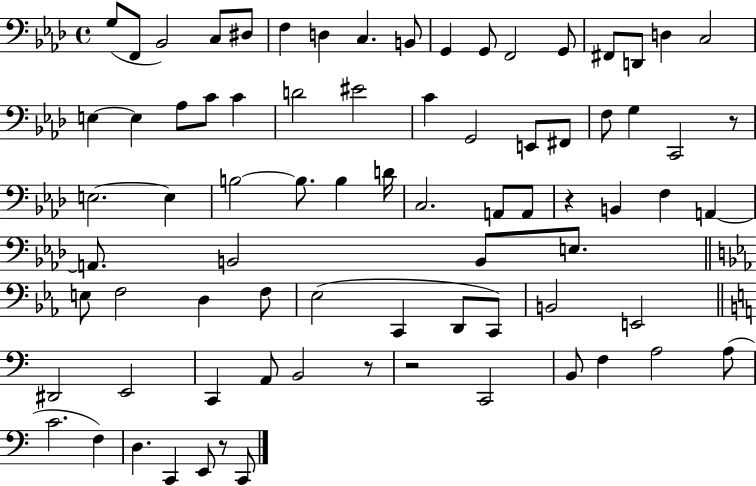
{
  \clef bass
  \time 4/4
  \defaultTimeSignature
  \key aes \major
  g8( f,8 bes,2) c8 dis8 | f4 d4 c4. b,8 | g,4 g,8 f,2 g,8 | fis,8 d,8 d4 c2 | \break e4~ e4 aes8 c'8 c'4 | d'2 eis'2 | c'4 g,2 e,8 fis,8 | f8 g4 c,2 r8 | \break e2.~ e4 | b2~ b8. b4 d'16 | c2. a,8 a,8 | r4 b,4 f4 a,4~ | \break a,8. b,2 b,8 e8. | \bar "||" \break \key ees \major e8 f2 d4 f8 | ees2( c,4 d,8 c,8) | b,2 e,2 | \bar "||" \break \key a \minor dis,2 e,2 | c,4 a,8 b,2 r8 | r2 c,2 | b,8 f4 a2 a8( | \break c'2. f4) | d4. c,4 e,8 r8 c,8 | \bar "|."
}